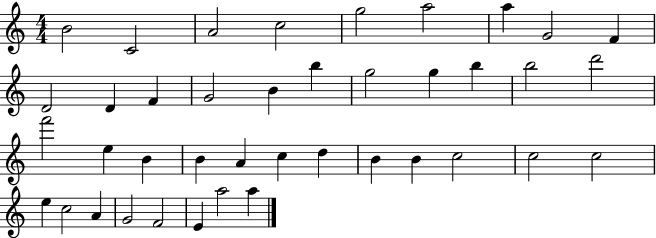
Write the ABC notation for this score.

X:1
T:
M:4/4
L:1/8
K:C
B4 C4 | A4 c4 | g4 a4 | a2 G4 F2 |
D4 D2 F2 | G4 B2 b2 | g4 g2 b2 | b4 d'4 |
f'4 e2 B2 | B2 A2 c2 d2 | B2 B2 c4 | c4 c4 |
e2 c4 A2 | G4 F4 | E2 a4 a2 |]